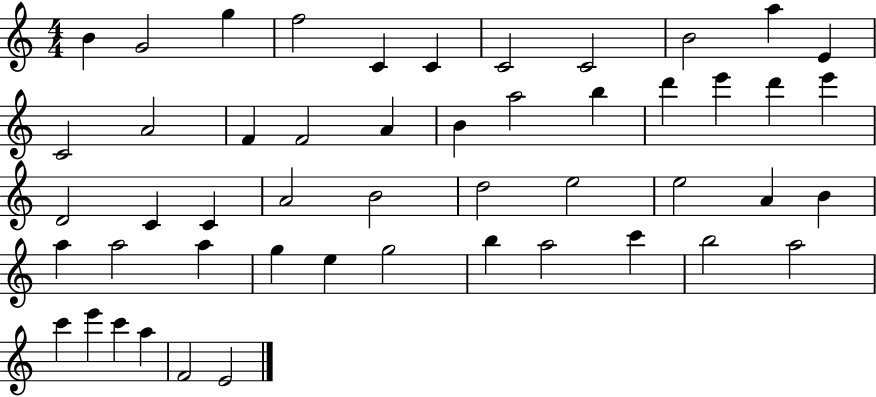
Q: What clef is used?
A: treble